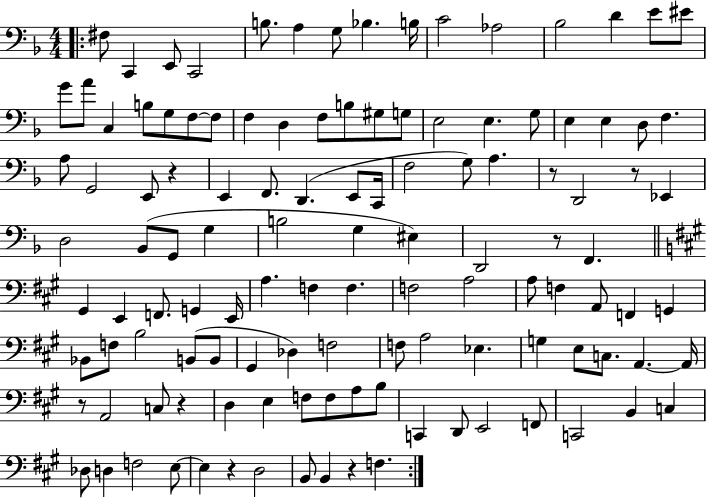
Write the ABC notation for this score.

X:1
T:
M:4/4
L:1/8
K:F clef=bass
|: ^F, C,,2 E,, C,,4 | =B,3/2 A,2 G, _B,3 =B,/2 | C4 _A,4 | B,4 D2 E ^E |
G A C,2 =B, G, F,- F, | F,2 D,2 F, =B, ^G, =G, | E,4 E,3 G, | E,2 E,2 D, F,3 |
A, G,,4 E,, z2 | E,,2 F,,3/2 (D,,3 E,, C,,/2 | F,4 G,) A,3 | z D,,4 z _E,,2 |
D,4 (B,, G,, G,2 | =B,4 G,2 ^E,2) | D,,4 z F,,3 ||
K:A clef=bass
G,,2 E,,2 =F,,3/2 =G,,2 E,,/2 | A,3 =F,2 =F,3 | =F,4 A,4 | A, =F,2 A,, =F,,2 =G,,2 |
_B,, =F, =B,4 (=B,, =B,, | G,,2 _D,2) =F,4 | =F, A,4 _E,3 | =G,2 E, =C,3/2 A,,3- A,,/2 |
z A,,4 =C, z2 | D,2 E,2 =F, =F, A, B, | =C,,2 D,, E,,4 =F,, | =C,,4 B,,2 =C,2 |
_D, =D,2 =F,4 E,- | E,2 z2 D,4 | B,, B,,2 z2 =F,3 :|